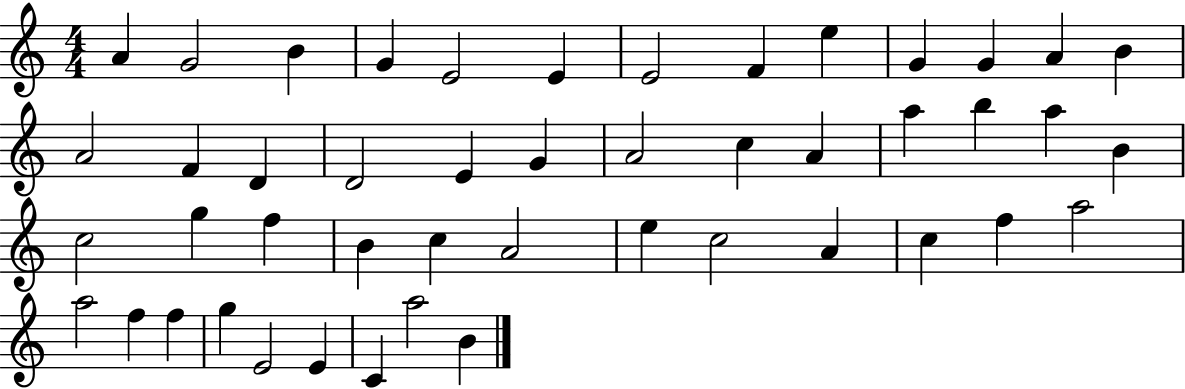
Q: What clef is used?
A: treble